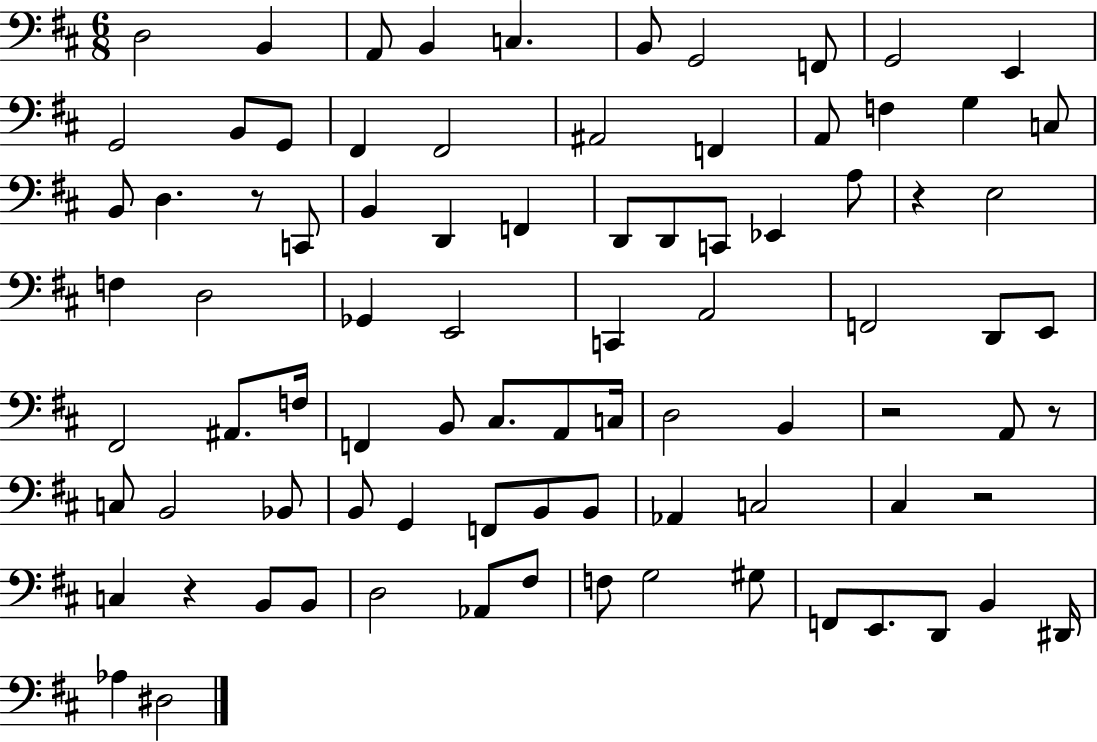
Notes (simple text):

D3/h B2/q A2/e B2/q C3/q. B2/e G2/h F2/e G2/h E2/q G2/h B2/e G2/e F#2/q F#2/h A#2/h F2/q A2/e F3/q G3/q C3/e B2/e D3/q. R/e C2/e B2/q D2/q F2/q D2/e D2/e C2/e Eb2/q A3/e R/q E3/h F3/q D3/h Gb2/q E2/h C2/q A2/h F2/h D2/e E2/e F#2/h A#2/e. F3/s F2/q B2/e C#3/e. A2/e C3/s D3/h B2/q R/h A2/e R/e C3/e B2/h Bb2/e B2/e G2/q F2/e B2/e B2/e Ab2/q C3/h C#3/q R/h C3/q R/q B2/e B2/e D3/h Ab2/e F#3/e F3/e G3/h G#3/e F2/e E2/e. D2/e B2/q D#2/s Ab3/q D#3/h